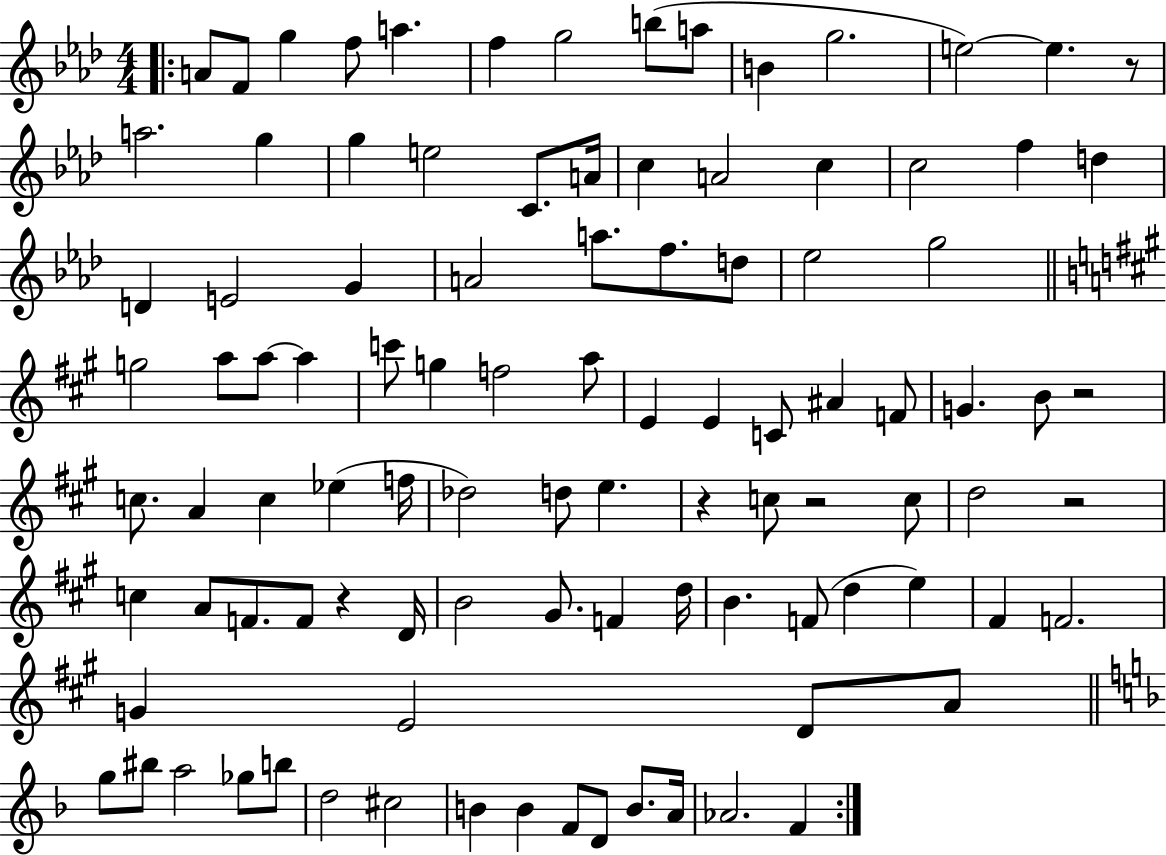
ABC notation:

X:1
T:
M:4/4
L:1/8
K:Ab
|: =A F g2 f =a3 | f2 g4 (=b =a | =B2 g6 | =e4-) =e3 z |
=a6 g2 | g2 =e4 C3/2 =A/2 | c2 =A4 c2 | c4 f2 =d2 |
=D2 =E4 G2 | =A4 =a3/2 f3/2 =d | e4 g4 ||
K:A
=g4 a a- a2 | =c' =g2 =f4 a | E2 E2 =C ^A2 =F | =G3 B z4 |
=c3/2 A2 =c2 (_e2 =f/2 | _d4) =d e3 | z2 =c z4 =c | d4 z4 |
=c2 A =F3/2 =F z2 D/2 | B4 G3/2 =F2 d/2 | B3 (=F d2 e2) | F2 =F6 |
=G2 E4 D A ||
K:F
g ^b a4 _g =b | d4 ^c4 | =B2 =B2 F D =B3/2 A/2 | _A6 F2 :|